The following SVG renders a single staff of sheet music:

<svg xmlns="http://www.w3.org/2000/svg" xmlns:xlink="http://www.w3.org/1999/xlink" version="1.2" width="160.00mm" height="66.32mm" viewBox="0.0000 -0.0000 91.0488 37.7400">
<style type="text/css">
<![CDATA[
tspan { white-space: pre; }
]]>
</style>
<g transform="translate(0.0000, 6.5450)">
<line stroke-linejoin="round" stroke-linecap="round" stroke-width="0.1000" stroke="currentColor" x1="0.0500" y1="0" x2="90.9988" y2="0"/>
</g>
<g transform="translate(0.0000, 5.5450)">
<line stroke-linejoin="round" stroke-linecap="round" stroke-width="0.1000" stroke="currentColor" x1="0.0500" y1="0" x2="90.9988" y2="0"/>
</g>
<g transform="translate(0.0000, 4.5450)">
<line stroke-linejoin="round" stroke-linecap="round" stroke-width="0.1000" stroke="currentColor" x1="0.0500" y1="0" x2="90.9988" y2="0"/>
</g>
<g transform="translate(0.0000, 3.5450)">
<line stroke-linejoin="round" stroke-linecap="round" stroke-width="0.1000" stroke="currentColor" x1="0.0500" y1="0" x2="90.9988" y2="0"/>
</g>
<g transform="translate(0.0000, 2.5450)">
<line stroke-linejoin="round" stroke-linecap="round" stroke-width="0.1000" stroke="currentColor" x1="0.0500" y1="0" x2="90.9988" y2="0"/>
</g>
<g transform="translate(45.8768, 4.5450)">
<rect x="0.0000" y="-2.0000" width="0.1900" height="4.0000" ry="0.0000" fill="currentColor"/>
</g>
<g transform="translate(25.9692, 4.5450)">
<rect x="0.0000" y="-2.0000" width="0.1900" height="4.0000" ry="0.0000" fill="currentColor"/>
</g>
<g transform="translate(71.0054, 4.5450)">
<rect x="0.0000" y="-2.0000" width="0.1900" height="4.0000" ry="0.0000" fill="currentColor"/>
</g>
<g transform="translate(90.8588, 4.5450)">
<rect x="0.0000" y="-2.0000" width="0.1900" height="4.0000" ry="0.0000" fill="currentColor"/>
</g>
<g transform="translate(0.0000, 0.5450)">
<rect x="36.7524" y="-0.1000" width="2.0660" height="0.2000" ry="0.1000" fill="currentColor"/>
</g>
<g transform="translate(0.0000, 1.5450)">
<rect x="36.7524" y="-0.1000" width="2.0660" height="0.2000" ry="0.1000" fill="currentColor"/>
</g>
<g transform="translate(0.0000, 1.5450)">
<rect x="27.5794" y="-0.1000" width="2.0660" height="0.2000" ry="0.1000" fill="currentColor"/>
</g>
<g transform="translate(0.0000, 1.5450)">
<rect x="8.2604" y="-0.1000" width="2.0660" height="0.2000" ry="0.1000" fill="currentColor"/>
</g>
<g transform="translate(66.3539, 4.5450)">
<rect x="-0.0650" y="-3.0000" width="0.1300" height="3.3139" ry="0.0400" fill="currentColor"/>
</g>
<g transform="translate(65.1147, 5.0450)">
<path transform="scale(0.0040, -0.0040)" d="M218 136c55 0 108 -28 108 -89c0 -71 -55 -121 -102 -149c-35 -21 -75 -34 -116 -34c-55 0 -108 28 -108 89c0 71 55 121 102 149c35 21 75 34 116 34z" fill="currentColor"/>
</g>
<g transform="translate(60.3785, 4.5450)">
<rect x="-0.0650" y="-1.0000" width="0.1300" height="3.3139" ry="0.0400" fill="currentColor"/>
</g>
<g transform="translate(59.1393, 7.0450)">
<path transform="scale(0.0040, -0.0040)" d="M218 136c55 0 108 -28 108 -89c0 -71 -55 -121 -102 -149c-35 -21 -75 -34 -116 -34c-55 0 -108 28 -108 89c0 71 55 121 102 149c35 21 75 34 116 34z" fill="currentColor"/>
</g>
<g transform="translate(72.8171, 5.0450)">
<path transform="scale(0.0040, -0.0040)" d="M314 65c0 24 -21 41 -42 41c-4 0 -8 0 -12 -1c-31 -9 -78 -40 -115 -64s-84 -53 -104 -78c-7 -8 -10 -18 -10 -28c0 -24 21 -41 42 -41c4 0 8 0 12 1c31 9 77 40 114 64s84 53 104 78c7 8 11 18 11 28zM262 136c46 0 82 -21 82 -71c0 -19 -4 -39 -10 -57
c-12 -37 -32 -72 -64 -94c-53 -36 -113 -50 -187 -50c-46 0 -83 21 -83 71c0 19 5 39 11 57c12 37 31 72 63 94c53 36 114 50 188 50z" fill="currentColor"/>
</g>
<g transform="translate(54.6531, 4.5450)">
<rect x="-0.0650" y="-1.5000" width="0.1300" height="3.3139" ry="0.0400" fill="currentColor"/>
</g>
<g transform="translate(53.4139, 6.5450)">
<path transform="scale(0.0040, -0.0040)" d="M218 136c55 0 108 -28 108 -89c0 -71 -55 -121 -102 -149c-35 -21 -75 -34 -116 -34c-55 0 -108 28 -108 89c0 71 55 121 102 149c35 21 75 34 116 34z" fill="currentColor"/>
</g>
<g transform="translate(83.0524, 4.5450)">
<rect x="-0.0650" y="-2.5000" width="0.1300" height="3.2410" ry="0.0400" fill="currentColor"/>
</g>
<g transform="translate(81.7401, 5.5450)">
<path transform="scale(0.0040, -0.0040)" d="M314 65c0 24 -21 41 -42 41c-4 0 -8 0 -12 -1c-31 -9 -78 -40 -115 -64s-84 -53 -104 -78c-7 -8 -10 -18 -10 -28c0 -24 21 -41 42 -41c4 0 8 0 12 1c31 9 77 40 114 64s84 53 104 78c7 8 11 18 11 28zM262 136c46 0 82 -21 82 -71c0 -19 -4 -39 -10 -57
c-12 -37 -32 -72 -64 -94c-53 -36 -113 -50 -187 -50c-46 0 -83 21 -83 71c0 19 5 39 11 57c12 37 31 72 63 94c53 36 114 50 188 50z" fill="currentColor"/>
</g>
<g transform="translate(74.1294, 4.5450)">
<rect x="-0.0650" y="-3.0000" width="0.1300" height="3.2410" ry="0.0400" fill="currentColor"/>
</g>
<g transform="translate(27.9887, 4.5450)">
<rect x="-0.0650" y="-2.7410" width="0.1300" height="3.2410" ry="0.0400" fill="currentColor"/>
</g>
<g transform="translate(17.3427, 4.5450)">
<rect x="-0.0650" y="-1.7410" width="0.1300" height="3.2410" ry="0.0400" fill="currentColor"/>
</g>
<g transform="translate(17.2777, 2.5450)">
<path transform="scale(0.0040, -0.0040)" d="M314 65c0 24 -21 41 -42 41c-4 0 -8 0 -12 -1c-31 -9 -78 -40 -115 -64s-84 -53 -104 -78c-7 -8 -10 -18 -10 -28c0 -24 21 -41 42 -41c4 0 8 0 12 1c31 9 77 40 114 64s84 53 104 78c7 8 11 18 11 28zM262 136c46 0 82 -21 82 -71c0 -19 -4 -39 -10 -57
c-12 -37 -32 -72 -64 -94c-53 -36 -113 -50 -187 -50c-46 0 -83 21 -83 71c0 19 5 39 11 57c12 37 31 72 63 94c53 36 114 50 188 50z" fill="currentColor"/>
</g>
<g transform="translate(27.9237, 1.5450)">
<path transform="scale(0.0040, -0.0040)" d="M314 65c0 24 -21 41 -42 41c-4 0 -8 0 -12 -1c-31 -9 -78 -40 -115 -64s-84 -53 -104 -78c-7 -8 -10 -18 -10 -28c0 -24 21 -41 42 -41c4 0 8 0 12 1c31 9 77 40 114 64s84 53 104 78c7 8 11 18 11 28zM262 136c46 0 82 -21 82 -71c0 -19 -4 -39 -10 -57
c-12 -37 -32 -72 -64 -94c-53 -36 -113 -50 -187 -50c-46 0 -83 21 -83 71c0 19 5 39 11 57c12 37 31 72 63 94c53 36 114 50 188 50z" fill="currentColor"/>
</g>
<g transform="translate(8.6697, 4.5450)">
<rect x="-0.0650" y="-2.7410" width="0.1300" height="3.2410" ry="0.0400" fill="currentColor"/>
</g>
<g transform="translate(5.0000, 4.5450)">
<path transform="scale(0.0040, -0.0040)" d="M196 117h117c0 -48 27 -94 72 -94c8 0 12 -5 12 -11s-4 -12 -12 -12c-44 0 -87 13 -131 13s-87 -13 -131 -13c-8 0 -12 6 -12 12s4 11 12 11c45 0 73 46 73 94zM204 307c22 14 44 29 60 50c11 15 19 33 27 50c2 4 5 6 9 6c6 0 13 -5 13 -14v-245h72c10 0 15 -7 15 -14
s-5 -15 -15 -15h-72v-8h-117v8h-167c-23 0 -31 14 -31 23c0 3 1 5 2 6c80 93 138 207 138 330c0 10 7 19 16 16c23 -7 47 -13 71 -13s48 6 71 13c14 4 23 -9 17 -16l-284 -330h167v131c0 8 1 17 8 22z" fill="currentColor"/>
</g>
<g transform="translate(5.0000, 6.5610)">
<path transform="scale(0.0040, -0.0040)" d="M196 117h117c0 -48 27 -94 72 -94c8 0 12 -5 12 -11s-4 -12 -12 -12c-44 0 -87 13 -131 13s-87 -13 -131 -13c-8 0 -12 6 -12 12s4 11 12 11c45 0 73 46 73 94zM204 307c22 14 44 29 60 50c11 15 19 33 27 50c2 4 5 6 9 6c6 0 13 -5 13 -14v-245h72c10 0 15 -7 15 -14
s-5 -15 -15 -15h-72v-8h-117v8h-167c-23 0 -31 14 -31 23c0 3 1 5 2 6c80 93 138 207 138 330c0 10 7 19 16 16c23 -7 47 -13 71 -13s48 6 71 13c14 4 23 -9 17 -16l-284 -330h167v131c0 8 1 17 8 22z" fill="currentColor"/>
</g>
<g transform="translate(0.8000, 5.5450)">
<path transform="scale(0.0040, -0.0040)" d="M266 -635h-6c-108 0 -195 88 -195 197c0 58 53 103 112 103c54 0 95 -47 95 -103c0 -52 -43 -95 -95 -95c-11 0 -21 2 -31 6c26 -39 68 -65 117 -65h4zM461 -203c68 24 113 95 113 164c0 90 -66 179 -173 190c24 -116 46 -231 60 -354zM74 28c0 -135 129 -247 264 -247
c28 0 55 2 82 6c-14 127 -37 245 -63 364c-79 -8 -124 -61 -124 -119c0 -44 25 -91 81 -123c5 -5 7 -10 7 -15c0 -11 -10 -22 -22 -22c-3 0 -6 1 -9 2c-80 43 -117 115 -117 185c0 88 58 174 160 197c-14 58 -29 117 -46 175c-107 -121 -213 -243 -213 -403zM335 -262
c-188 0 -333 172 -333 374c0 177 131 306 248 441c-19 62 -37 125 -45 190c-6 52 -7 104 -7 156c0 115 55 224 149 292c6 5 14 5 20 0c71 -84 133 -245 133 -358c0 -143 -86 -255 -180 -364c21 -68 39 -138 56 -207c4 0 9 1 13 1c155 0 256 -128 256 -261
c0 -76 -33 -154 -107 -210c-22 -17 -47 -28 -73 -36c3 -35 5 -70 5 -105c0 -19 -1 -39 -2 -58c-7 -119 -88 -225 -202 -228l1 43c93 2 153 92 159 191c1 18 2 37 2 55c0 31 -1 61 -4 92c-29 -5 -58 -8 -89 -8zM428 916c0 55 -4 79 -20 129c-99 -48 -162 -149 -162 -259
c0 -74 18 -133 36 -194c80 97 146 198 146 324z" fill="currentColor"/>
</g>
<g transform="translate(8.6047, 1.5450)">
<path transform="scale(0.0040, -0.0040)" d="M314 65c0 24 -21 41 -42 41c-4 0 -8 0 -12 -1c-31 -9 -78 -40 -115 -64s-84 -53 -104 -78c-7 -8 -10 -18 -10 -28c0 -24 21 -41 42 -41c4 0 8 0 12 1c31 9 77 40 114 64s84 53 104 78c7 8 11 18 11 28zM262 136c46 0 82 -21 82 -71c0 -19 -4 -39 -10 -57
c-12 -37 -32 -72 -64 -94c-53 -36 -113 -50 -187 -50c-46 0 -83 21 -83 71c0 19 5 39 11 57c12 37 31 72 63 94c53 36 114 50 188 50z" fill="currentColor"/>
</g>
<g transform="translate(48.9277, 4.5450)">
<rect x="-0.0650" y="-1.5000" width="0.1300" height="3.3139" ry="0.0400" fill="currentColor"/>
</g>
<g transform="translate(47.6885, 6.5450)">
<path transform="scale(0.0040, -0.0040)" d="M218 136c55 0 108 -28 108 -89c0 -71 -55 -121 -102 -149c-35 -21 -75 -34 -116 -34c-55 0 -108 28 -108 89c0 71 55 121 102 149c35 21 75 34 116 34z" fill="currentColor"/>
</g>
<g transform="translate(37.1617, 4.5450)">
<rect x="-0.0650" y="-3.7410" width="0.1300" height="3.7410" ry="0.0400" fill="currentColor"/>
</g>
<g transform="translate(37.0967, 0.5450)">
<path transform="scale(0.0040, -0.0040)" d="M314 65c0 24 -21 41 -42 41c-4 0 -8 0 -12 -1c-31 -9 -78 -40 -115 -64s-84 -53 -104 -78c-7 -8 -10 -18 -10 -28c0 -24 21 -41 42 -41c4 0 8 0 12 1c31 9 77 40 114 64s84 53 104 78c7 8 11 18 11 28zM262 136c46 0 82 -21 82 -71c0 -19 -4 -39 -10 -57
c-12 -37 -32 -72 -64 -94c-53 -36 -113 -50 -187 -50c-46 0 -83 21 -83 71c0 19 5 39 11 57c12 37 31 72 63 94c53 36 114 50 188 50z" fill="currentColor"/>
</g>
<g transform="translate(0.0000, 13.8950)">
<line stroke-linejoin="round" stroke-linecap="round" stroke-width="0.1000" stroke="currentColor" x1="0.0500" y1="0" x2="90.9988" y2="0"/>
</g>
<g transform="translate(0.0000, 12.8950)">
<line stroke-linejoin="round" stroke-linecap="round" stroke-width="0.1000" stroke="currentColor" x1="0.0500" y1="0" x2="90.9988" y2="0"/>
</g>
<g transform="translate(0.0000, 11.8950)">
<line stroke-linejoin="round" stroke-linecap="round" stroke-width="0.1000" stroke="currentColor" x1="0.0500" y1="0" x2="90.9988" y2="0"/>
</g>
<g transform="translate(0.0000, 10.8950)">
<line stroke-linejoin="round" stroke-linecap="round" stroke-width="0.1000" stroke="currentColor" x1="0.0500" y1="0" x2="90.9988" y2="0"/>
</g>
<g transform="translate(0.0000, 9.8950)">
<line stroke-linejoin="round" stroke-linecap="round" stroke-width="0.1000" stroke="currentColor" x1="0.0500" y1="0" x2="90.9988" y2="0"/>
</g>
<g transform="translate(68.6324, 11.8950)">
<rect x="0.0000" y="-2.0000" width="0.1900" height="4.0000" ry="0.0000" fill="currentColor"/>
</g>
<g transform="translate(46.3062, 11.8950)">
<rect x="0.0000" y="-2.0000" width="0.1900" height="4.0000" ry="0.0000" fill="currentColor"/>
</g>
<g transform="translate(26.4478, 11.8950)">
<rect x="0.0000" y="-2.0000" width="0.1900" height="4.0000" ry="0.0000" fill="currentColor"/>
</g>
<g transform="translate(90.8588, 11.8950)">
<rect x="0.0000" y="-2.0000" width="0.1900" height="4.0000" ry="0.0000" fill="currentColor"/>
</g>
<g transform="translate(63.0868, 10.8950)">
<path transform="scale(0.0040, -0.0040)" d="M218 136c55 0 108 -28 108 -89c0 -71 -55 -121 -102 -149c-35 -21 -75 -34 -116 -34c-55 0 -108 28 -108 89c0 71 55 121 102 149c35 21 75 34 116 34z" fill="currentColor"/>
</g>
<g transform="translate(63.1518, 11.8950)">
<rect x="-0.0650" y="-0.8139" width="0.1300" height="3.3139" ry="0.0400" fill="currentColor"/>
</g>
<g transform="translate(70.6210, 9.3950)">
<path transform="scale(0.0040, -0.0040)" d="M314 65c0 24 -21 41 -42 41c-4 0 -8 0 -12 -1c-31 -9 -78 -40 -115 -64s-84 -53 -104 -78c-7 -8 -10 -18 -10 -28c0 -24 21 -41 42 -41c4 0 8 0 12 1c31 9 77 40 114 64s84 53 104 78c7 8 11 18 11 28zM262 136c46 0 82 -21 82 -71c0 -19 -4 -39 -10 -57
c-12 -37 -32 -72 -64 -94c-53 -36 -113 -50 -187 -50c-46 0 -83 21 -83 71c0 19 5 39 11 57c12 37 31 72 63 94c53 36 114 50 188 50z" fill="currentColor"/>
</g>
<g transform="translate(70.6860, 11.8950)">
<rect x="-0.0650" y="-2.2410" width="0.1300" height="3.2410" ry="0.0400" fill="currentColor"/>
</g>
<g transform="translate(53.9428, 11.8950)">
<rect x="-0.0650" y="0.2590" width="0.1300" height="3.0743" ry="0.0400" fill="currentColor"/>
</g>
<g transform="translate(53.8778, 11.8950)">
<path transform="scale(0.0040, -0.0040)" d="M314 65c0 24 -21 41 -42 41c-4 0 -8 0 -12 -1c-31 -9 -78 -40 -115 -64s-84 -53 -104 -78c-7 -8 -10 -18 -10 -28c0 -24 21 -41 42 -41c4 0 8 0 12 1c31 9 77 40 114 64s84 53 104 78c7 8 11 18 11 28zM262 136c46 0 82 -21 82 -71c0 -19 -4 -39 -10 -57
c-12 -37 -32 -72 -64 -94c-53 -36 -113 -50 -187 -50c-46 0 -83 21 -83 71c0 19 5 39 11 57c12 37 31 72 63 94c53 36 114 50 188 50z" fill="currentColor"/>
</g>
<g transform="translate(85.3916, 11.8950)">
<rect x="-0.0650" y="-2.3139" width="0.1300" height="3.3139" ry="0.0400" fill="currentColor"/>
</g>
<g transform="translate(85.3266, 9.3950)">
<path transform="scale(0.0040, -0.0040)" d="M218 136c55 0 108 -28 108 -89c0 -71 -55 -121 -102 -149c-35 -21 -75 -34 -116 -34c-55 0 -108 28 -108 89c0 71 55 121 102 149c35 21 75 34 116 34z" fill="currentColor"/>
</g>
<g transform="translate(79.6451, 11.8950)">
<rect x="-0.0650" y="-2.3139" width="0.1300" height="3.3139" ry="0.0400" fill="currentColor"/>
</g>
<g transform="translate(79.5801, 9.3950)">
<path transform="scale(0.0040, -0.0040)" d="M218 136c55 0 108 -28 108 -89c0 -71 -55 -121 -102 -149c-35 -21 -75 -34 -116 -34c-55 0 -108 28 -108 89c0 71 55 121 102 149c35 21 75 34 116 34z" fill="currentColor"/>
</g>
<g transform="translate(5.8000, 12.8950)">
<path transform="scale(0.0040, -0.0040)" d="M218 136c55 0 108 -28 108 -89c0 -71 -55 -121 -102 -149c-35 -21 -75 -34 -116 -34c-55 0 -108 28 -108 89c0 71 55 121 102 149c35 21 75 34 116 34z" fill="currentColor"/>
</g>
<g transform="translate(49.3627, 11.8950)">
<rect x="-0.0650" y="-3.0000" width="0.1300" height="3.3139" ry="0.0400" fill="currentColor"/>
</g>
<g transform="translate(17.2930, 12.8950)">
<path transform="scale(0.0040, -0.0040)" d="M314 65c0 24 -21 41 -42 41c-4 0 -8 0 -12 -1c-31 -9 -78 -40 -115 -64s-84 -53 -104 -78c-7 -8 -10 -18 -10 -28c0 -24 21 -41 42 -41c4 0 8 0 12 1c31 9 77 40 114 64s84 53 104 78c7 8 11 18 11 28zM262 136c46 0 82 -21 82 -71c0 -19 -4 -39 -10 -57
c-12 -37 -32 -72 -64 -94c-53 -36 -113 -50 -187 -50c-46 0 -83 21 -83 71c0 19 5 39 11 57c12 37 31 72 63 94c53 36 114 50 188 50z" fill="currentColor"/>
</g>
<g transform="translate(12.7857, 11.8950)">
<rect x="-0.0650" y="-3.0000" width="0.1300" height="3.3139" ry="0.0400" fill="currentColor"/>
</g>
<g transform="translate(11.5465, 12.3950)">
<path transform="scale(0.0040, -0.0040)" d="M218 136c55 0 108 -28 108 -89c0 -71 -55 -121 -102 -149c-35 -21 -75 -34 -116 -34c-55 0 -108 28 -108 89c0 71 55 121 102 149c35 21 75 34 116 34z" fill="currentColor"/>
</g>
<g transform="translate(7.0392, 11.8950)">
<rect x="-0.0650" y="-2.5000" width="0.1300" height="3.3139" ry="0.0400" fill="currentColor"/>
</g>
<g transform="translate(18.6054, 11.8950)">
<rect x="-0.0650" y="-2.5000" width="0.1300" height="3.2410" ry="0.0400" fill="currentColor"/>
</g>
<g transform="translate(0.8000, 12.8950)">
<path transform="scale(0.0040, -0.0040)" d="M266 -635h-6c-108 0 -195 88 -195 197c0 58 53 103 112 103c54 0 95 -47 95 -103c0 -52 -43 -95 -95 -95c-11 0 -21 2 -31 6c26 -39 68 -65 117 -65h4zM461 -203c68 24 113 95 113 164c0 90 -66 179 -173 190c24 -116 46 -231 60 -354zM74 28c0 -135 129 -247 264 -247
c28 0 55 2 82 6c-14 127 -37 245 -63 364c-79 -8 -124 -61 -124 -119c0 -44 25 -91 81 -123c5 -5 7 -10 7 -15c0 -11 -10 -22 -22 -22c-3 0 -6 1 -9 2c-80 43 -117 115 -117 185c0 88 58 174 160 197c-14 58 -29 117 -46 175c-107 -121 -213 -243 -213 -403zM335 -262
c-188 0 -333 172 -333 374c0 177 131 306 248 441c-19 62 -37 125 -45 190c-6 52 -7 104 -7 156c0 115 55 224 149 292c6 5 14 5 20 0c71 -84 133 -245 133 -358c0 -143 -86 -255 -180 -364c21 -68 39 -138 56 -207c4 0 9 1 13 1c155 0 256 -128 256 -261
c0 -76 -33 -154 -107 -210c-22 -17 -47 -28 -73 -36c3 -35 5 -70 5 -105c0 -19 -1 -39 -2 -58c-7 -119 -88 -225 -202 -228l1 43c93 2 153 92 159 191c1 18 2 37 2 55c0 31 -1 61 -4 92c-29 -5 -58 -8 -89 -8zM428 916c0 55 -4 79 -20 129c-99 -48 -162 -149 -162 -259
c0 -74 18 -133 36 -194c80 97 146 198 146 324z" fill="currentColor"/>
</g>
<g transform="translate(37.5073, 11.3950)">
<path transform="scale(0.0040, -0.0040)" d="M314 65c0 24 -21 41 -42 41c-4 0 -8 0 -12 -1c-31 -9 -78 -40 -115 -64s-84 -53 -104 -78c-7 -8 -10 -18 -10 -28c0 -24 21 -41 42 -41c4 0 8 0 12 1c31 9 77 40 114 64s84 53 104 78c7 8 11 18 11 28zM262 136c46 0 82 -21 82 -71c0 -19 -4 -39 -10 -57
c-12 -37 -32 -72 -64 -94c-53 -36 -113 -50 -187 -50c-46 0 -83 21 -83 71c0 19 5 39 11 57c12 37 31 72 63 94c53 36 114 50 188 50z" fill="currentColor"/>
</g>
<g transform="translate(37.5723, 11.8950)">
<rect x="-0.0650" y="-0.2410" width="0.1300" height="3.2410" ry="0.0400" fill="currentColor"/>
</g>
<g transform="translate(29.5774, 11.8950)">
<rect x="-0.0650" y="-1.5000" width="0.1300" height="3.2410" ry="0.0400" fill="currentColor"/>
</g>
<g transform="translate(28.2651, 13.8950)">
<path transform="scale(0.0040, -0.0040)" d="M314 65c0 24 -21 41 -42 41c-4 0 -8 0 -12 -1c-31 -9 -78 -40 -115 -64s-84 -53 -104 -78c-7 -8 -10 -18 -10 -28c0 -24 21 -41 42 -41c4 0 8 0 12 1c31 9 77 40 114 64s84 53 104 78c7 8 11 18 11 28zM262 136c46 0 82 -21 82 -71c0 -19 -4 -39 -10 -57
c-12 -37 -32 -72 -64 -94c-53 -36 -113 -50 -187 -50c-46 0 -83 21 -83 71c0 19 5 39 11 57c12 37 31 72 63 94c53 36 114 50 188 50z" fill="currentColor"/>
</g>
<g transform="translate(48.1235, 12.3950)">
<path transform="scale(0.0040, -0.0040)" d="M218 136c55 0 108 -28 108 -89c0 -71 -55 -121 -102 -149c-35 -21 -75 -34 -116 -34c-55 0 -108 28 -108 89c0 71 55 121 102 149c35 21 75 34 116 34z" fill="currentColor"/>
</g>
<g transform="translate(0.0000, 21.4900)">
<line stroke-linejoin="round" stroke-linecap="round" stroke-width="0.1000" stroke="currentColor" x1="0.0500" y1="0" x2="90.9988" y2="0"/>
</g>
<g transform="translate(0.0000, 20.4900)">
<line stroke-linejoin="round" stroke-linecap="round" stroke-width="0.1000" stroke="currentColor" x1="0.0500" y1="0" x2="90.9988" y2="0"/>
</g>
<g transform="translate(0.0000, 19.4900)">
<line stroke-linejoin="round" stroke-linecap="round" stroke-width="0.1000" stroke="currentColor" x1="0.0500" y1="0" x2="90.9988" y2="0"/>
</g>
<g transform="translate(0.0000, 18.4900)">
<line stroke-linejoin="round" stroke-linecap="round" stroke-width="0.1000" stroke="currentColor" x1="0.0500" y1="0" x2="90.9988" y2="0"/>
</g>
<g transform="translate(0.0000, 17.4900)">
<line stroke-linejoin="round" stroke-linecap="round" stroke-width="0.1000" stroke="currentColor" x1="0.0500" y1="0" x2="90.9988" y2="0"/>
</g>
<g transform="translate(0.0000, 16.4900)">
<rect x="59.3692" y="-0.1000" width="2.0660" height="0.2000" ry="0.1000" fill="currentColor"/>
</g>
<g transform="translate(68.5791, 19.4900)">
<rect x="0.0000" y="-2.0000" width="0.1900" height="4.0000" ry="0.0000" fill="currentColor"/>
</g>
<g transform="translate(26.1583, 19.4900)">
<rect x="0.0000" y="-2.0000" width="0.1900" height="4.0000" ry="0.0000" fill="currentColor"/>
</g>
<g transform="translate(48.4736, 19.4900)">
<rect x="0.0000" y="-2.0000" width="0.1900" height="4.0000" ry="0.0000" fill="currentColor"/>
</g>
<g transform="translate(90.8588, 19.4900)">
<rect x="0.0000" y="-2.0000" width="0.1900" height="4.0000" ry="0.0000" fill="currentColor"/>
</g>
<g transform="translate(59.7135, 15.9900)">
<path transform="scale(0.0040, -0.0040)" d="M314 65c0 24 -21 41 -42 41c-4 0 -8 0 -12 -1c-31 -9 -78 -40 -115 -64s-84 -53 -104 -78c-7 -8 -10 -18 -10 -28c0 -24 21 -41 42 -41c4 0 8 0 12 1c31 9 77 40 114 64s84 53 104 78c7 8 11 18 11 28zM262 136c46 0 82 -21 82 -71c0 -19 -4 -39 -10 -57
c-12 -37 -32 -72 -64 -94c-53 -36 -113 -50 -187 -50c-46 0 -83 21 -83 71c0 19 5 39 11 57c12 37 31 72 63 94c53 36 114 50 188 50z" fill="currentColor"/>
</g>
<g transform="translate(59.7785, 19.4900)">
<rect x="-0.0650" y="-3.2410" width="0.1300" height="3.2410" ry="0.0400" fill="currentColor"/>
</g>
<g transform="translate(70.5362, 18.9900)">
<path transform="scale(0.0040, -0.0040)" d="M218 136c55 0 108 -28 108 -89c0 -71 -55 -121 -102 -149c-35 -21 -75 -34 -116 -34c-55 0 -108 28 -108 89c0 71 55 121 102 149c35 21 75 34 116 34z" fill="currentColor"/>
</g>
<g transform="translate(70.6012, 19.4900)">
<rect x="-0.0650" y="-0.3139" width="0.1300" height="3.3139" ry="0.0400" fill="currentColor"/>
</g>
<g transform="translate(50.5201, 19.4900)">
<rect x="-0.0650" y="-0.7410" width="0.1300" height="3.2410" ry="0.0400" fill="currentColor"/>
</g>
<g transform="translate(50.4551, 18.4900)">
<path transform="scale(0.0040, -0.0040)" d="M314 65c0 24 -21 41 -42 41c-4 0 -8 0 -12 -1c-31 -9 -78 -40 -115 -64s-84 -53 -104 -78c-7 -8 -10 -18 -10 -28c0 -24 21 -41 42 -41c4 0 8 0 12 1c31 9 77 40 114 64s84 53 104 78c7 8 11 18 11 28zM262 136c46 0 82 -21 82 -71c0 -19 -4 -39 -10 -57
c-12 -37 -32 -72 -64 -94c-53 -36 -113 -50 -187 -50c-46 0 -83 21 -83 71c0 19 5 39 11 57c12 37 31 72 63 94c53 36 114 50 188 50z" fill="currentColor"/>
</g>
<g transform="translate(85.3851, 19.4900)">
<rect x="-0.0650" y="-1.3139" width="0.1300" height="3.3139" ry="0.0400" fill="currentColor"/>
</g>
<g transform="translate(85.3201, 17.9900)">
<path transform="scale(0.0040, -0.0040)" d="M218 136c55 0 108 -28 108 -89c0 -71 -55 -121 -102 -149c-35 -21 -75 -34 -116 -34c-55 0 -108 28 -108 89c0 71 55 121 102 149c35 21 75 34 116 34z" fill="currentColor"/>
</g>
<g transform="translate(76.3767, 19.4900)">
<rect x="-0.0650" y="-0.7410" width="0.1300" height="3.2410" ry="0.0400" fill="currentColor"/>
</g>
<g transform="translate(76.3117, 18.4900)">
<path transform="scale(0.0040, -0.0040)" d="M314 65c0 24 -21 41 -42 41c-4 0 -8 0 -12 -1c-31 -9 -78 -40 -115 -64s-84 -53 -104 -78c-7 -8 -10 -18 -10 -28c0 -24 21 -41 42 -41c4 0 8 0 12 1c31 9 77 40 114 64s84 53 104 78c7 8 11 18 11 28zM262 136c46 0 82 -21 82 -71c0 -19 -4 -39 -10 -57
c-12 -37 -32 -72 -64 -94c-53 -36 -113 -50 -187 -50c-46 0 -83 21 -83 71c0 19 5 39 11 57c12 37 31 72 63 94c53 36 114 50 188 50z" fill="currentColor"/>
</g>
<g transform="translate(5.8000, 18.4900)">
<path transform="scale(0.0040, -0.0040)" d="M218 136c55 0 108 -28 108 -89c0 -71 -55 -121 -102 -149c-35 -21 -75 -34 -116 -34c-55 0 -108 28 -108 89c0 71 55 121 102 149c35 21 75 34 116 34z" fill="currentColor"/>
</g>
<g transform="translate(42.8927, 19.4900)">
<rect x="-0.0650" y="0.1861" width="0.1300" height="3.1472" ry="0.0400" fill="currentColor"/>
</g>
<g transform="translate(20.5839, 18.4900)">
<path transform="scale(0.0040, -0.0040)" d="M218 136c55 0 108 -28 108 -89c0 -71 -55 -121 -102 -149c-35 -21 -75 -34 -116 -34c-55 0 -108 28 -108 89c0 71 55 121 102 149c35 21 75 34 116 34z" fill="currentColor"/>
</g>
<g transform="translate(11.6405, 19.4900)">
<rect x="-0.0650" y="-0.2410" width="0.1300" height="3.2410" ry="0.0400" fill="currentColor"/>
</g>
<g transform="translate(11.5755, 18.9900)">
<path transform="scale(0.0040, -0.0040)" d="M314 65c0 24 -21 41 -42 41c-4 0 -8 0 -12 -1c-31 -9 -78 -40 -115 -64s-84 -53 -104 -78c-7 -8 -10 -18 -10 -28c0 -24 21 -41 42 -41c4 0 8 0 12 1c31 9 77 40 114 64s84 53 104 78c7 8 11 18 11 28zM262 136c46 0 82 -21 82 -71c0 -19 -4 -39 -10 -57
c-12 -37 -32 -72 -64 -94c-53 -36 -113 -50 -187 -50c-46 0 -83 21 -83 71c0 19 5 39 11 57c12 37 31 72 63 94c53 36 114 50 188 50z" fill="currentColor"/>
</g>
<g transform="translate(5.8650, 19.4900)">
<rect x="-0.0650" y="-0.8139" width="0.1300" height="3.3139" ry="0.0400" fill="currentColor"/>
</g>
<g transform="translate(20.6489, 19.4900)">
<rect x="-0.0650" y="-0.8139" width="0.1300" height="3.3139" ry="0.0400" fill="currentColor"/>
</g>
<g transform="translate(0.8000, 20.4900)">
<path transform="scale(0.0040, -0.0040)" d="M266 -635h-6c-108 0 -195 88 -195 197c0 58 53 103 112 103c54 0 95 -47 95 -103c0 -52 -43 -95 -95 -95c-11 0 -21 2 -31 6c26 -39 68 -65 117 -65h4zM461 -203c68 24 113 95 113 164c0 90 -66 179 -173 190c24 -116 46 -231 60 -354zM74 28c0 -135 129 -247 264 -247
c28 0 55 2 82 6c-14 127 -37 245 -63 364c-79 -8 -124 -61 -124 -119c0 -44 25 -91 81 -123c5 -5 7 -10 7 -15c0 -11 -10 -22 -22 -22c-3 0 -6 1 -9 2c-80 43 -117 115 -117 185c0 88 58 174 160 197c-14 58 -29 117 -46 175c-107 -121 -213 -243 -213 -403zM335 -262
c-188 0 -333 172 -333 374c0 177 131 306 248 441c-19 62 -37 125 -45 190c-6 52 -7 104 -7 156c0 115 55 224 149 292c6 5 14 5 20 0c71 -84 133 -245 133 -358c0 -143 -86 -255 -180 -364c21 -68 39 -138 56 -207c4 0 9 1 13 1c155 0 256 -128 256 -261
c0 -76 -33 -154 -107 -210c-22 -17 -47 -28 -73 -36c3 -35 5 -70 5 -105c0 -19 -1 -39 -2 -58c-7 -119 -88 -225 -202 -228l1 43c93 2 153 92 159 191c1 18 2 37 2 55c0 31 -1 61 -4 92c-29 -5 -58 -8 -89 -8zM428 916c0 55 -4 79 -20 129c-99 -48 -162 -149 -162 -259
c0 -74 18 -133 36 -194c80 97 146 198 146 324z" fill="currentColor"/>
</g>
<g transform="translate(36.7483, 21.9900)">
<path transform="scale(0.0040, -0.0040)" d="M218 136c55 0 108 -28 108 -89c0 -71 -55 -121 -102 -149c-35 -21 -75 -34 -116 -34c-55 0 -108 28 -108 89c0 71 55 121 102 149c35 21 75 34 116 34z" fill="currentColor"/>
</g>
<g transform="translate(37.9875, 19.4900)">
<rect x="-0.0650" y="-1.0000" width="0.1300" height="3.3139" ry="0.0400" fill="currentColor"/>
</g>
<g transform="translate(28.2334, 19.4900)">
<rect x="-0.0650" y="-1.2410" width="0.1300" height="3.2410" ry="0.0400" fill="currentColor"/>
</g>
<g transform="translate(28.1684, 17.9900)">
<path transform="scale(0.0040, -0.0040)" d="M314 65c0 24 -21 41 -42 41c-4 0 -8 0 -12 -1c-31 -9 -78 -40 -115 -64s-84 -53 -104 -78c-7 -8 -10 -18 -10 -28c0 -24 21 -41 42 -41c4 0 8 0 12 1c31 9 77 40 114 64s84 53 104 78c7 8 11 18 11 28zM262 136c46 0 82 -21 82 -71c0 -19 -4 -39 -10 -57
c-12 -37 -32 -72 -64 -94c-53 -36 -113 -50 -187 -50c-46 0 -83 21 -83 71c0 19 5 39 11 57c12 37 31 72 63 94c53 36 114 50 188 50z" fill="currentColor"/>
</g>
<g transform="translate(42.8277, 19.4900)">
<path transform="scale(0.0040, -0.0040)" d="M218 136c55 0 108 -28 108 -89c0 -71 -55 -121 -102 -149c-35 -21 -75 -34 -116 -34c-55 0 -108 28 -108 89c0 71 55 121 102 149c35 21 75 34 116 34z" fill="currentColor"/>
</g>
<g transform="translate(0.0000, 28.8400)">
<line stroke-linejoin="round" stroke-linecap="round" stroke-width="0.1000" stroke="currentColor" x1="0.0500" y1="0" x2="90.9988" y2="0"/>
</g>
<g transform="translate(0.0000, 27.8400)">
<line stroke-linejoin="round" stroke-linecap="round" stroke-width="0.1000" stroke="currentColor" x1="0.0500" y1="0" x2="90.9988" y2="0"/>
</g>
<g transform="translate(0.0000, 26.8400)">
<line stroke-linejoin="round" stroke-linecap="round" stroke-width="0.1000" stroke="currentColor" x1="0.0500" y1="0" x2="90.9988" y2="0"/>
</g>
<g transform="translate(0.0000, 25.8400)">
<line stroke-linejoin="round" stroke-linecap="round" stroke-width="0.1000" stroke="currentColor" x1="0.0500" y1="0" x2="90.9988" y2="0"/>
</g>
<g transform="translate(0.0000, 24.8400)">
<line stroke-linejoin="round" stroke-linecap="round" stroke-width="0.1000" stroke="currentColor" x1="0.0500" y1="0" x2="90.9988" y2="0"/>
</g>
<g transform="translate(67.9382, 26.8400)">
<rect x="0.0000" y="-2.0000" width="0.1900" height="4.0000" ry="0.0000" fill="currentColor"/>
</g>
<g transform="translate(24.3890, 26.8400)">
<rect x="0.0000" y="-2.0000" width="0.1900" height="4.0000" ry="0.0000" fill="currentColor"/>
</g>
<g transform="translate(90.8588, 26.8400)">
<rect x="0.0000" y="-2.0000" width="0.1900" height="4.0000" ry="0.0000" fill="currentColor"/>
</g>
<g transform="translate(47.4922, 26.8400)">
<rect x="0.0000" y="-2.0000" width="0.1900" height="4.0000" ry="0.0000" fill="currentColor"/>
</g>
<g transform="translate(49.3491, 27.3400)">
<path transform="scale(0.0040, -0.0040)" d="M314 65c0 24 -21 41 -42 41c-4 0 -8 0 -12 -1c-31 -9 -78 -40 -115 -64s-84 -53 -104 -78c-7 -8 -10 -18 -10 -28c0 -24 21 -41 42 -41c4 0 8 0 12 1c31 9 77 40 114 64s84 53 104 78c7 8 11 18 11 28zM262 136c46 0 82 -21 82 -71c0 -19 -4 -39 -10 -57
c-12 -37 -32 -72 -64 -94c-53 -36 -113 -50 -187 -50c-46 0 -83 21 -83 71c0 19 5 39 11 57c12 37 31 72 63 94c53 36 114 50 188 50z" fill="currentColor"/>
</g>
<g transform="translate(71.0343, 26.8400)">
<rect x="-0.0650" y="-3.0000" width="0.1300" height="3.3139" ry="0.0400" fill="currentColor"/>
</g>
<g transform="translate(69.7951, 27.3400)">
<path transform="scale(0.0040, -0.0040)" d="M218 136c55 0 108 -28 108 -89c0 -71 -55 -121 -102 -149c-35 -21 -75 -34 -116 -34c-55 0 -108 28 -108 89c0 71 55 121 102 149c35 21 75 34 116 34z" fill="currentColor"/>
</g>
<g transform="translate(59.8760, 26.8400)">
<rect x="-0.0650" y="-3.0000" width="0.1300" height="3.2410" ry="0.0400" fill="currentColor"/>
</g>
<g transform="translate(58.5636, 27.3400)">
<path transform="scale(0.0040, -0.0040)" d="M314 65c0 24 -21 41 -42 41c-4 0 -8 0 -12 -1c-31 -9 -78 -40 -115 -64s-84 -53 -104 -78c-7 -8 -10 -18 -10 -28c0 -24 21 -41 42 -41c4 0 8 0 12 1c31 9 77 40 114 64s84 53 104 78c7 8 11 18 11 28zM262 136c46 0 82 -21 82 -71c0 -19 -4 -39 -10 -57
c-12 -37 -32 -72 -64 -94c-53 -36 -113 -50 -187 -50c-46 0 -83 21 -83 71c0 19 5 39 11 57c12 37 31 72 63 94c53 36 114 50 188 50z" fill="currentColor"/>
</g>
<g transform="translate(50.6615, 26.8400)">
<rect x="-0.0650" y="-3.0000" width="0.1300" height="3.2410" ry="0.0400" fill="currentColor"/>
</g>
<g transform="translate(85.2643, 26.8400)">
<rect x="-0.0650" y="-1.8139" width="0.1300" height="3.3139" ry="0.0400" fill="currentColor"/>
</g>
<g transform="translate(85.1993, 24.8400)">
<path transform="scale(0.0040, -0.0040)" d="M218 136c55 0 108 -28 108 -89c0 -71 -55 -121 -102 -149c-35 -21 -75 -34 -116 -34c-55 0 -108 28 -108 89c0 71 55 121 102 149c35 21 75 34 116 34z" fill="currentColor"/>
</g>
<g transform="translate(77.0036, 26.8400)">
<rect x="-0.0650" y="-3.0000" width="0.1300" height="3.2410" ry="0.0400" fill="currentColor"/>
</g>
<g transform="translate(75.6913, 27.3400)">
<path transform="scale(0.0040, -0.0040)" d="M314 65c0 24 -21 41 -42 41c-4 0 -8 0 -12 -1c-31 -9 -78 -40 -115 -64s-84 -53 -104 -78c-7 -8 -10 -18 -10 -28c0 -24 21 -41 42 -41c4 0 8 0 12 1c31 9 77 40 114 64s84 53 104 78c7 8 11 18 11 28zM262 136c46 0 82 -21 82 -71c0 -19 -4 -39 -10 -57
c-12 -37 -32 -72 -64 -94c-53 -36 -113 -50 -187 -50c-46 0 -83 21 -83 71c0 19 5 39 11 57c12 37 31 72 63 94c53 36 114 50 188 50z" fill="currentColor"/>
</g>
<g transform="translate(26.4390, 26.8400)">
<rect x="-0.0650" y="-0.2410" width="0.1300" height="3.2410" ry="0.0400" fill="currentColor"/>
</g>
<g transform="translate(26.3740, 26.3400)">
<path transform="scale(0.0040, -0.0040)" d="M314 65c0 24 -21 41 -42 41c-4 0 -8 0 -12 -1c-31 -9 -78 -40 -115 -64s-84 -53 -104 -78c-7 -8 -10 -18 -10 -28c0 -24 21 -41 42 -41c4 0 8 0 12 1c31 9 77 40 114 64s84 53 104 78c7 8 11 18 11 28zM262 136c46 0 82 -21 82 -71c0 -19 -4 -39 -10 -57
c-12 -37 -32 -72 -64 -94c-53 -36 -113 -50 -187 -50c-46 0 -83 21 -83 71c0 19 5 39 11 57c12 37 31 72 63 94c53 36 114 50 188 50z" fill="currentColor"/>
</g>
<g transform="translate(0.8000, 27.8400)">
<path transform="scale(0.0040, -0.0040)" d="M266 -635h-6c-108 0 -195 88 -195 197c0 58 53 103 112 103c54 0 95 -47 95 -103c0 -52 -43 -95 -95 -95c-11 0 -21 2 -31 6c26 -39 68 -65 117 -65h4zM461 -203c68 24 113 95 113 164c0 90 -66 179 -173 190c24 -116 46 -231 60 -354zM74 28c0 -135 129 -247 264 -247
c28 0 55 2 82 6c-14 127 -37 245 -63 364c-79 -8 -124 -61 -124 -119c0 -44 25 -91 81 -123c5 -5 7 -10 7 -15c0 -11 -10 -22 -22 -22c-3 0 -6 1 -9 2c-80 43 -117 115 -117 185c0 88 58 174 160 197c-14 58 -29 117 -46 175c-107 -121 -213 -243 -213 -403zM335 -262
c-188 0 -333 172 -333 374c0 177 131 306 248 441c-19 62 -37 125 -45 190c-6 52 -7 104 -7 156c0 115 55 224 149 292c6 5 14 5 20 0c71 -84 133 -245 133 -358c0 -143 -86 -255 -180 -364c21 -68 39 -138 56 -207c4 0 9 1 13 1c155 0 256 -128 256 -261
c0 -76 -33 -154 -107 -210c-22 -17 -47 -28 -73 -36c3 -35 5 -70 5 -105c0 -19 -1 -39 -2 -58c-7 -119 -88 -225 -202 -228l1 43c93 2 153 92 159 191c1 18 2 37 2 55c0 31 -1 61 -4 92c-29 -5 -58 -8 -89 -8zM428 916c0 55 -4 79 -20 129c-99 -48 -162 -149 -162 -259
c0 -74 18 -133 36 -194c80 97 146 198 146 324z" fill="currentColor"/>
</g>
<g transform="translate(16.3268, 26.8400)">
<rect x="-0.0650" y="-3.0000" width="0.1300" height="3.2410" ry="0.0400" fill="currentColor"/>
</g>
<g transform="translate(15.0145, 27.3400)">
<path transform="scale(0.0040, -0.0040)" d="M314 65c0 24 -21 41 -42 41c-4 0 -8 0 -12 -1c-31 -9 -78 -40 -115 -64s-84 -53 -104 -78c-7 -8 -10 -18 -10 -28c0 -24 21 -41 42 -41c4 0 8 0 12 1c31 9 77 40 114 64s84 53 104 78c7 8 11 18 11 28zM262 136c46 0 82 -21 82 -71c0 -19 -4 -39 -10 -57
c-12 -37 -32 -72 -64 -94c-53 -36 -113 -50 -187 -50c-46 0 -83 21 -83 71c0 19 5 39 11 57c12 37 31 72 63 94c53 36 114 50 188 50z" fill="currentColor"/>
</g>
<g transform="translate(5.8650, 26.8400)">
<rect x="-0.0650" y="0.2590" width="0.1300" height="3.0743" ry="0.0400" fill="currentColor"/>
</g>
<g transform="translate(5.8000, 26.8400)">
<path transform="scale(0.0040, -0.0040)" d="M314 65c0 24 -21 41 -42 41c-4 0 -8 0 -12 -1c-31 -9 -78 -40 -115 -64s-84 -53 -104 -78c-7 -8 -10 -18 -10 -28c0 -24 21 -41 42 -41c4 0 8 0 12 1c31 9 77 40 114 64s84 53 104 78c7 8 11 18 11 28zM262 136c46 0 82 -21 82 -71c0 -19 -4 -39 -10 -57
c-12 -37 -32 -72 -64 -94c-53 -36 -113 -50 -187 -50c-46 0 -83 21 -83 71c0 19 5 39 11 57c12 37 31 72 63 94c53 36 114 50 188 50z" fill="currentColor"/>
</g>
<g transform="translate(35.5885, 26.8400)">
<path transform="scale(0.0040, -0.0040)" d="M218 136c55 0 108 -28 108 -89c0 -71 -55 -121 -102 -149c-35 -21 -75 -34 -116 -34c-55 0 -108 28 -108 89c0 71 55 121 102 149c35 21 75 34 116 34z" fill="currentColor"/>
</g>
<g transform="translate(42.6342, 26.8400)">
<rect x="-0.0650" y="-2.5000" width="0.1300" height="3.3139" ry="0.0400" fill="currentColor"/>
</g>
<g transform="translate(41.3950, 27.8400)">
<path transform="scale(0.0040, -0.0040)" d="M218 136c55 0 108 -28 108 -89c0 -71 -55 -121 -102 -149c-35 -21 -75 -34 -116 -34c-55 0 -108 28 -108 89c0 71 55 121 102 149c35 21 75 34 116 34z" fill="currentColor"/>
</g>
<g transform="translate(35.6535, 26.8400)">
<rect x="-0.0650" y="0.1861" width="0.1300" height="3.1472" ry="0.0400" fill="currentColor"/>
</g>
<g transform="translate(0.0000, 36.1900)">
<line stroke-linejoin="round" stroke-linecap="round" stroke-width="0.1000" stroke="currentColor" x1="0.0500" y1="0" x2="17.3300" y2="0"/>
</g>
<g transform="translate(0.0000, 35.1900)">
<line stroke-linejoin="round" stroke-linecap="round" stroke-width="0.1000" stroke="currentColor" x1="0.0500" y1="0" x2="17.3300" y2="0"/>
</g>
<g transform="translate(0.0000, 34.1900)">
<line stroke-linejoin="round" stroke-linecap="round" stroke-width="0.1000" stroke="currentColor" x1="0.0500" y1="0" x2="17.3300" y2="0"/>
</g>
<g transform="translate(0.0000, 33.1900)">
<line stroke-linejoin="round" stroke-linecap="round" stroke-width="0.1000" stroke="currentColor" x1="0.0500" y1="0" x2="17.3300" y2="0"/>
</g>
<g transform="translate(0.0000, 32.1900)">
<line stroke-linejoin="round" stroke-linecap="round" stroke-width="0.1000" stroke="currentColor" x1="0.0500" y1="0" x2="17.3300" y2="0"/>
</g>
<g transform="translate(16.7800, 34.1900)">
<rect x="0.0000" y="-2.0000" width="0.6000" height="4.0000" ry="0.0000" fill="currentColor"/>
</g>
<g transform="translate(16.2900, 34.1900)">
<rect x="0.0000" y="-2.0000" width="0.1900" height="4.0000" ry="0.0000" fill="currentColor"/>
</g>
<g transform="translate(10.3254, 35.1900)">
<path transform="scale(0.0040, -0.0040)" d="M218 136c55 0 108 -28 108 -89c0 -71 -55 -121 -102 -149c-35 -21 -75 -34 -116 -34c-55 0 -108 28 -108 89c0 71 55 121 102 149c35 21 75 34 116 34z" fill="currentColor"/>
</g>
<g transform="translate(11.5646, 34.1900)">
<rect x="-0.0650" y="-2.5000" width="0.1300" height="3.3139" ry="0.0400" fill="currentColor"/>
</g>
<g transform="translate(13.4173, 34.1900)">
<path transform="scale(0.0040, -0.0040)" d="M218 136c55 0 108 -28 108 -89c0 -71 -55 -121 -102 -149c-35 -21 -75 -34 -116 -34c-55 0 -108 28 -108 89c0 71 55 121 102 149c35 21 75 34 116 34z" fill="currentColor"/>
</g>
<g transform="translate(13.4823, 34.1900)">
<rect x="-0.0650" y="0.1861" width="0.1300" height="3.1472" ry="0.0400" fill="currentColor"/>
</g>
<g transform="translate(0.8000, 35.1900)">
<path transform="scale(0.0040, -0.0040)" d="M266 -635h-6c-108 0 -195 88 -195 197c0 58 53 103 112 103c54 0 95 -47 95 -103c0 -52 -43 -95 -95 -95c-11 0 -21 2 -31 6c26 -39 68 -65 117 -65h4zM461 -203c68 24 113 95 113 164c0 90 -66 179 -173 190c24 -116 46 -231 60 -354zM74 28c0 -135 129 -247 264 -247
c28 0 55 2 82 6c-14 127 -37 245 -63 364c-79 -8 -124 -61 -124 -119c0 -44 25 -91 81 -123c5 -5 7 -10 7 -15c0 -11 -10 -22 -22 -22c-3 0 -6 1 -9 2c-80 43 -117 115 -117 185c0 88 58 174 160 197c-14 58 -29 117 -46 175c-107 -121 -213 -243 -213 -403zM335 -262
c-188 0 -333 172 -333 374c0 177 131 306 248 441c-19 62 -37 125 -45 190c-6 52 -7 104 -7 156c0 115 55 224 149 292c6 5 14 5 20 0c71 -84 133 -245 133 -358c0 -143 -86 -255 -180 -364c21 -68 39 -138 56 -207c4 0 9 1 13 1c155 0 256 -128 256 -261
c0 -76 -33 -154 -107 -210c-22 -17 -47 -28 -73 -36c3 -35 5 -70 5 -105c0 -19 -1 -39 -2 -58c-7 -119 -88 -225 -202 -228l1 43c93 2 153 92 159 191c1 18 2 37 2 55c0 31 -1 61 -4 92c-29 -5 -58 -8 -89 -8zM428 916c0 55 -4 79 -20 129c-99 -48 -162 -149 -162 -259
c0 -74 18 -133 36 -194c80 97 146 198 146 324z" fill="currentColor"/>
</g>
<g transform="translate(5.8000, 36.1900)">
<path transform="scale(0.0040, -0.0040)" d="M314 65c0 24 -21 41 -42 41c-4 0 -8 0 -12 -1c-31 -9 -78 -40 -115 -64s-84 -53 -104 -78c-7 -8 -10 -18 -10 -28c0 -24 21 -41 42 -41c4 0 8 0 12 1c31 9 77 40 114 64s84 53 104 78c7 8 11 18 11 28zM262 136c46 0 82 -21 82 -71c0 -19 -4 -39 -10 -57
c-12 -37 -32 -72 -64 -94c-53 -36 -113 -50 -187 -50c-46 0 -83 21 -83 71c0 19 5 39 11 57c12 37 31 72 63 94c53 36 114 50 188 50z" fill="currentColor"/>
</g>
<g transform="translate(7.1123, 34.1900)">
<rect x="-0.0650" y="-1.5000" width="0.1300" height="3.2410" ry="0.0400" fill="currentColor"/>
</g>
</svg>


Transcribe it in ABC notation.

X:1
T:
M:4/4
L:1/8
K:C
a4 f4 | a4 c'4 | E2 E2 D2 A2 | A4 G4 |
G2 A2 G4 | E4 c4 | A2 B4 d2 | g4 g2 g2 |
d2 c4 d2 | e4 D2 B2 | d4 b4 | c2 d4 e2 |
B4 A4 | c4 B2 G2 | A4 A4 | A2 A4 f2 |
E4 G2 B2 |]